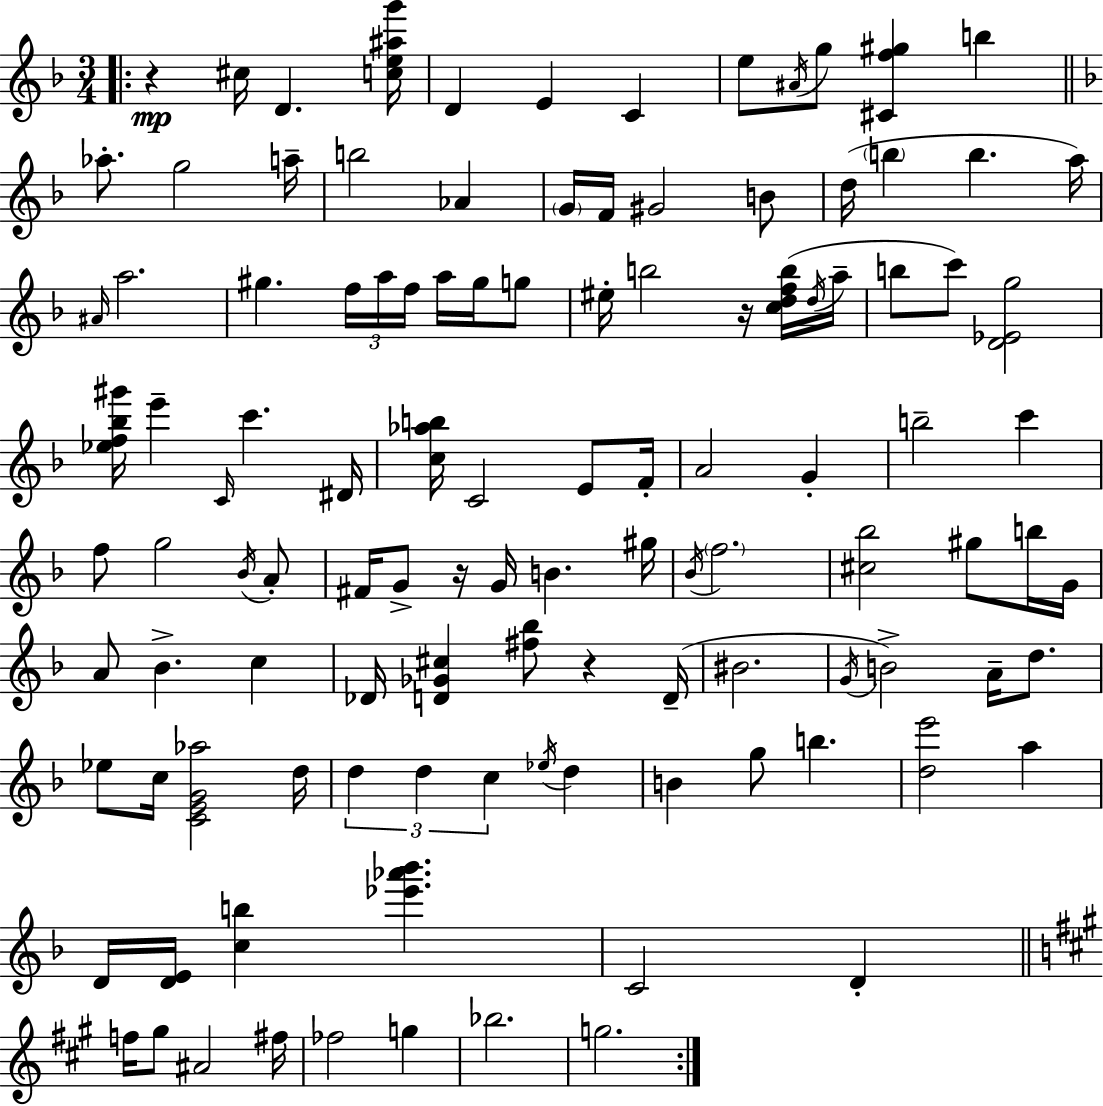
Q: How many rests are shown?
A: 4